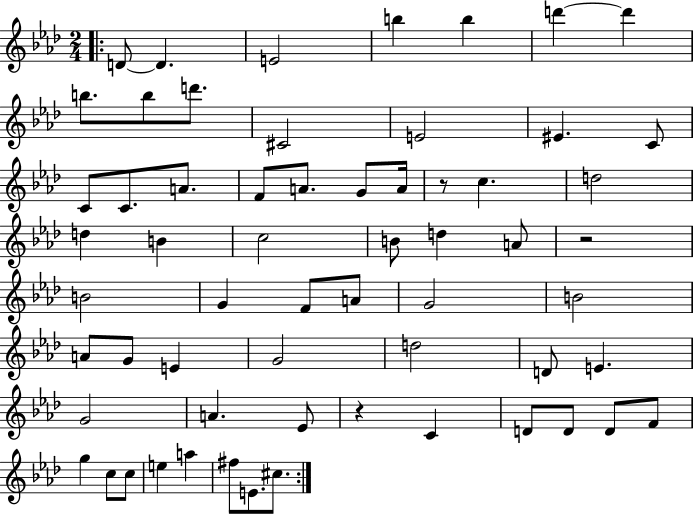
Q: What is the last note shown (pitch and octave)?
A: C#5